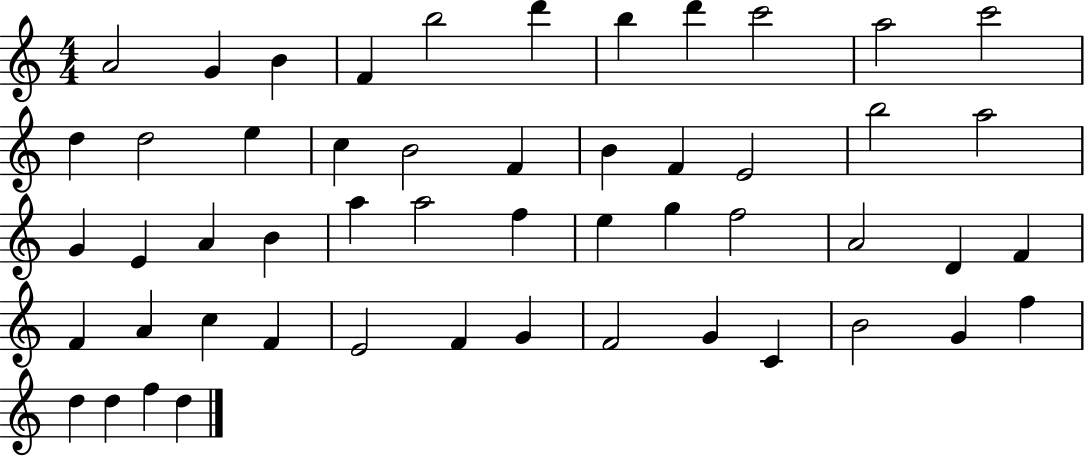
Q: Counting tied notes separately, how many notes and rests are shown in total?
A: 52